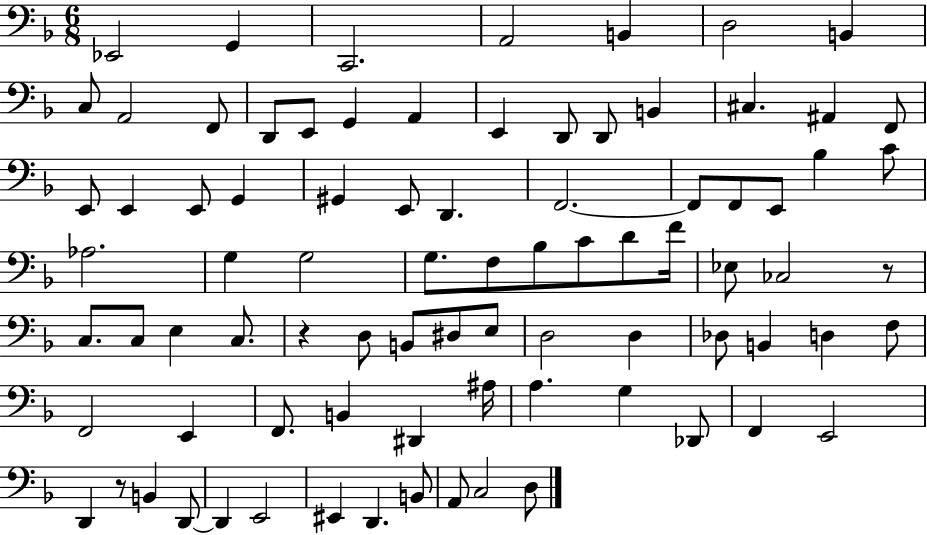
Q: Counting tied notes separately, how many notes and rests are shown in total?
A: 84